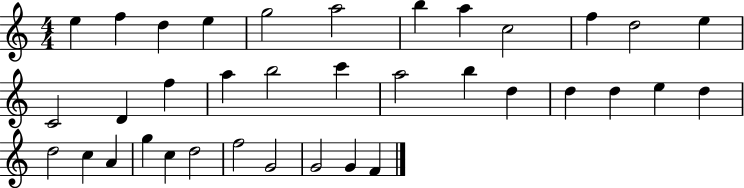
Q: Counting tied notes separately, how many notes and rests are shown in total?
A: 36